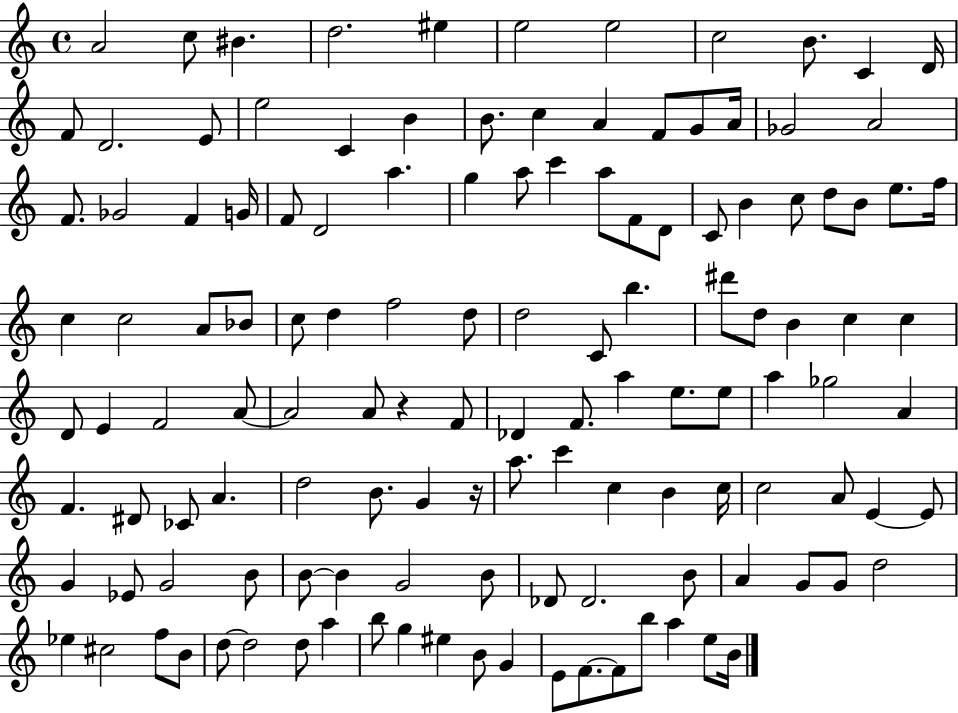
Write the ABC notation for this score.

X:1
T:
M:C
L:1/8
K:C
A4 c ^B3 | d6 ^e2 | e4 e4 | c4 B3/2 C2 D/2 |
F D6 E | e4 C2 B2 | B3/2 c2 A2 F G A/2 | _G4 A4 |
F3/2 _G4 F2 =G/2 | F D4 a3 | g2 a c'2 a F D | C B2 c d B e3/2 f/2 |
c2 c4 A _B | c d2 f4 d | d4 C b3 | ^d' =d B2 c2 c2 |
D E2 F4 A- | A4 A z2 F | _D2 F3/2 a2 e3/2 e | a2 _g4 A2 |
F3 ^D _C A3 | d4 B3/2 G2 z/2 | a3/2 c'2 c2 B2 c/2 | c4 A E2- E |
G2 _E G4 B | B- B2 G4 B | _D _D6 B | A2 G G d4 |
_e2 ^c4 f B | d- d4 d a2 | b g2 ^e2 B G2 | E F3/2- F b a2 e B/2 |]